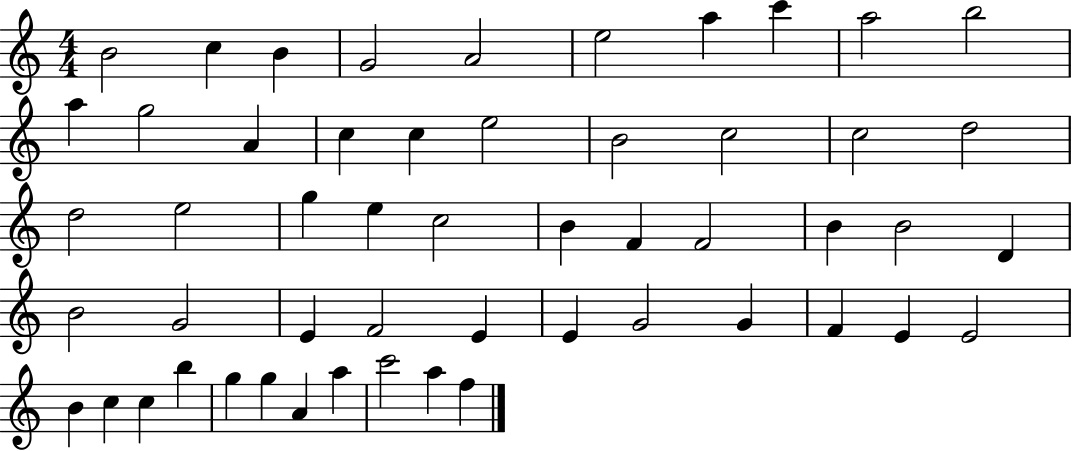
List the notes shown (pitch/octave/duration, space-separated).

B4/h C5/q B4/q G4/h A4/h E5/h A5/q C6/q A5/h B5/h A5/q G5/h A4/q C5/q C5/q E5/h B4/h C5/h C5/h D5/h D5/h E5/h G5/q E5/q C5/h B4/q F4/q F4/h B4/q B4/h D4/q B4/h G4/h E4/q F4/h E4/q E4/q G4/h G4/q F4/q E4/q E4/h B4/q C5/q C5/q B5/q G5/q G5/q A4/q A5/q C6/h A5/q F5/q